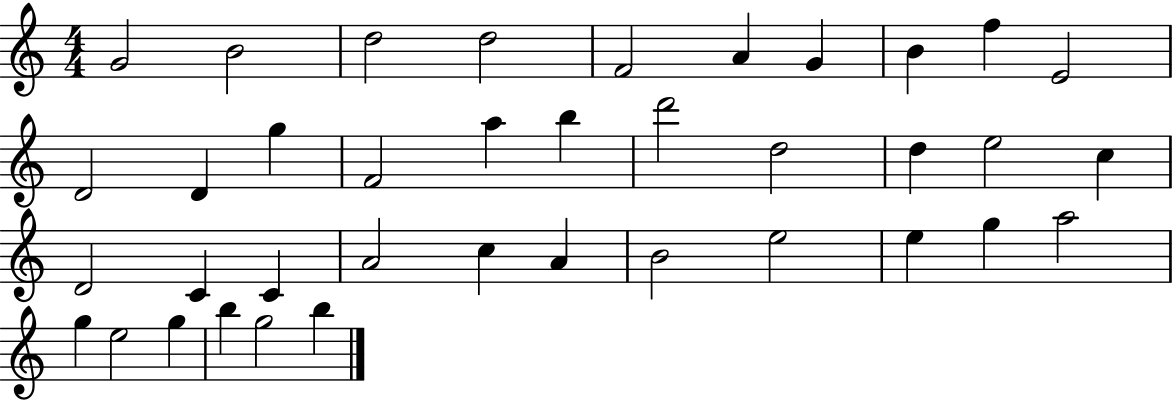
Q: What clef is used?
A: treble